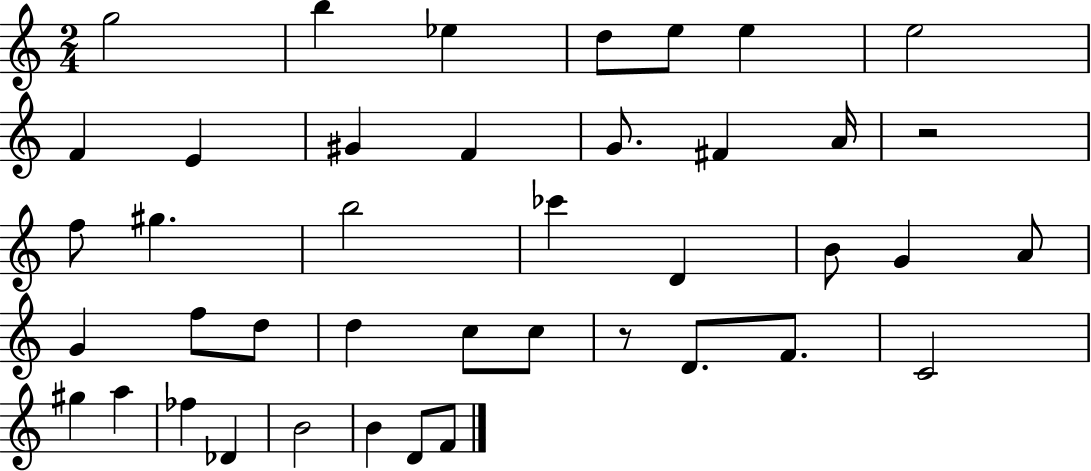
{
  \clef treble
  \numericTimeSignature
  \time 2/4
  \key c \major
  g''2 | b''4 ees''4 | d''8 e''8 e''4 | e''2 | \break f'4 e'4 | gis'4 f'4 | g'8. fis'4 a'16 | r2 | \break f''8 gis''4. | b''2 | ces'''4 d'4 | b'8 g'4 a'8 | \break g'4 f''8 d''8 | d''4 c''8 c''8 | r8 d'8. f'8. | c'2 | \break gis''4 a''4 | fes''4 des'4 | b'2 | b'4 d'8 f'8 | \break \bar "|."
}